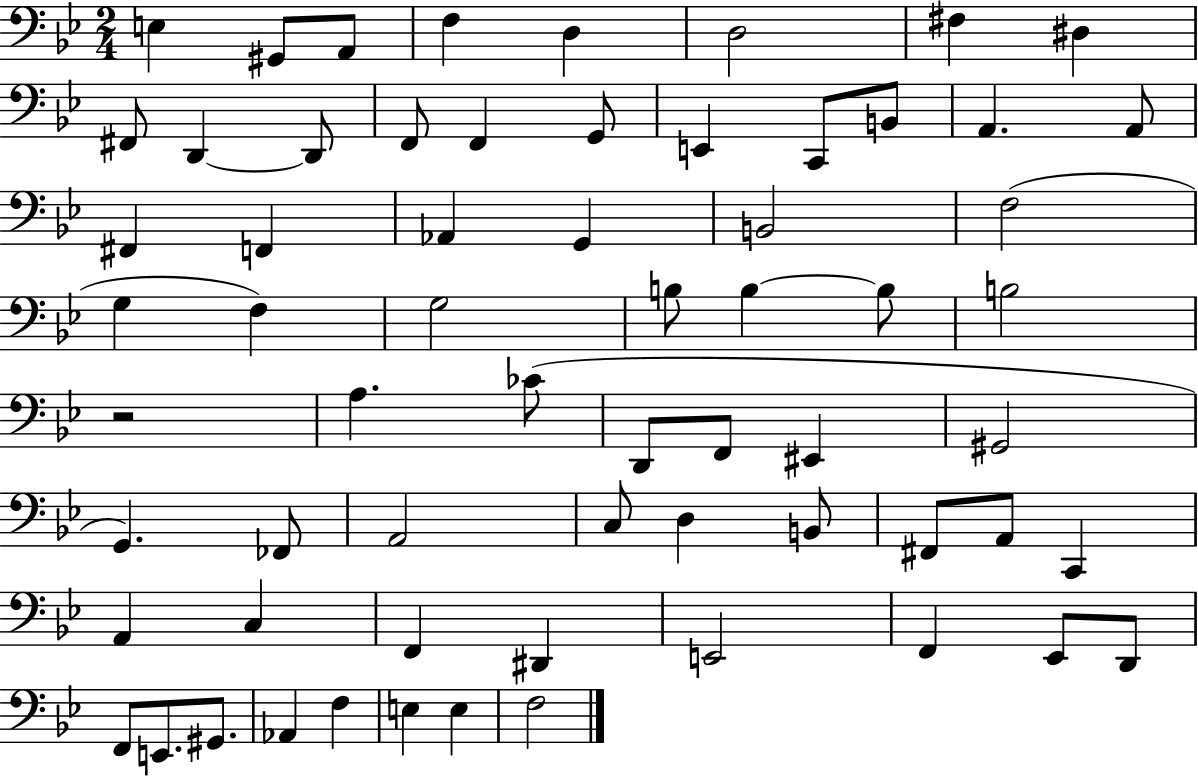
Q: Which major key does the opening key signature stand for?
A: Bb major